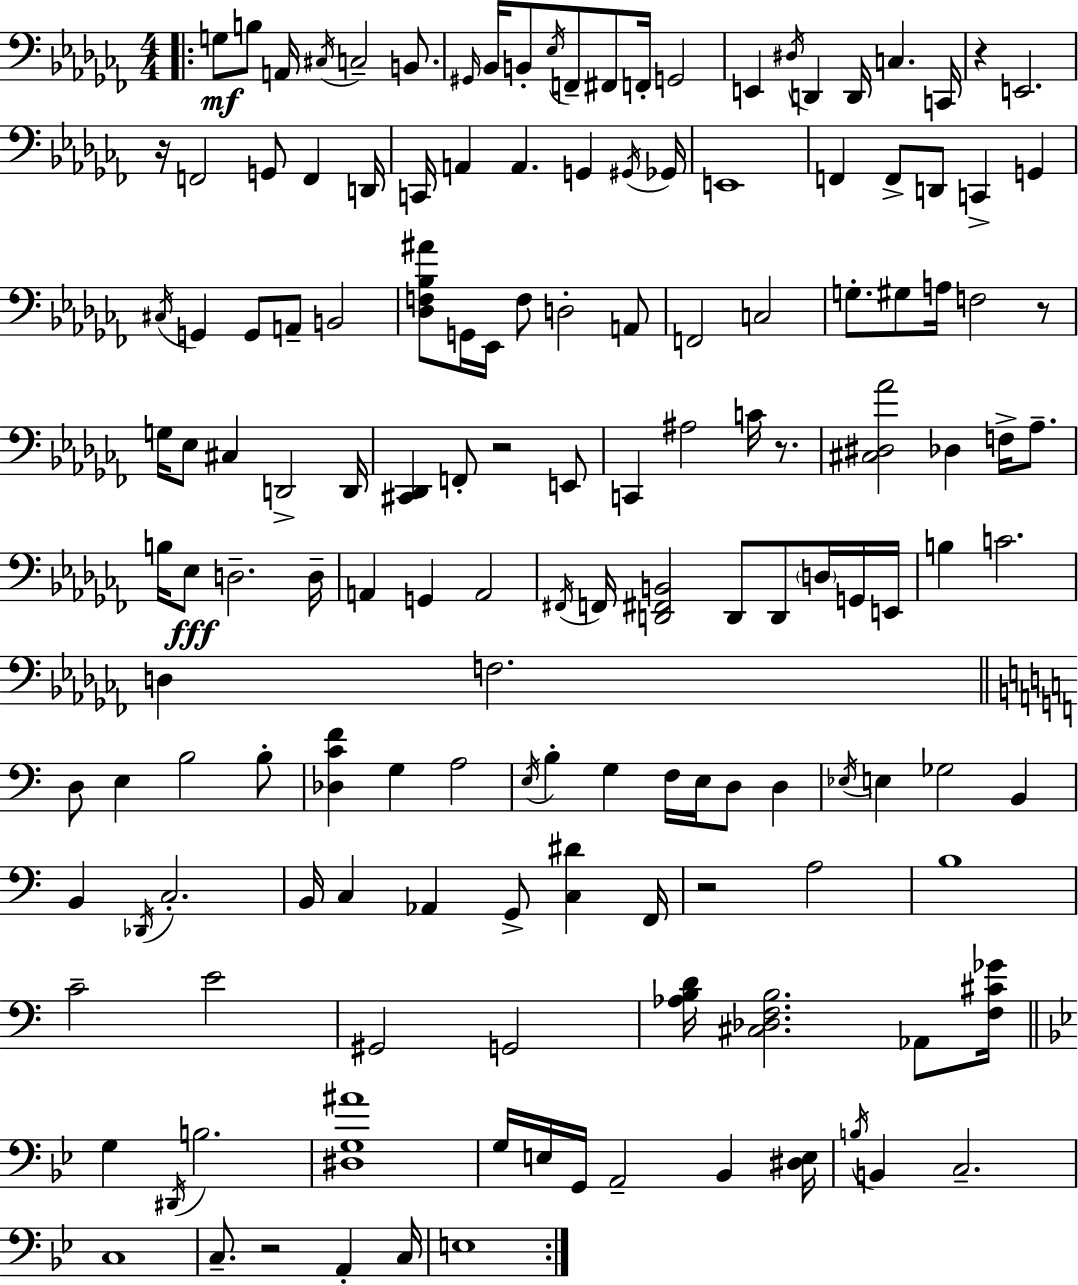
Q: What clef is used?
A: bass